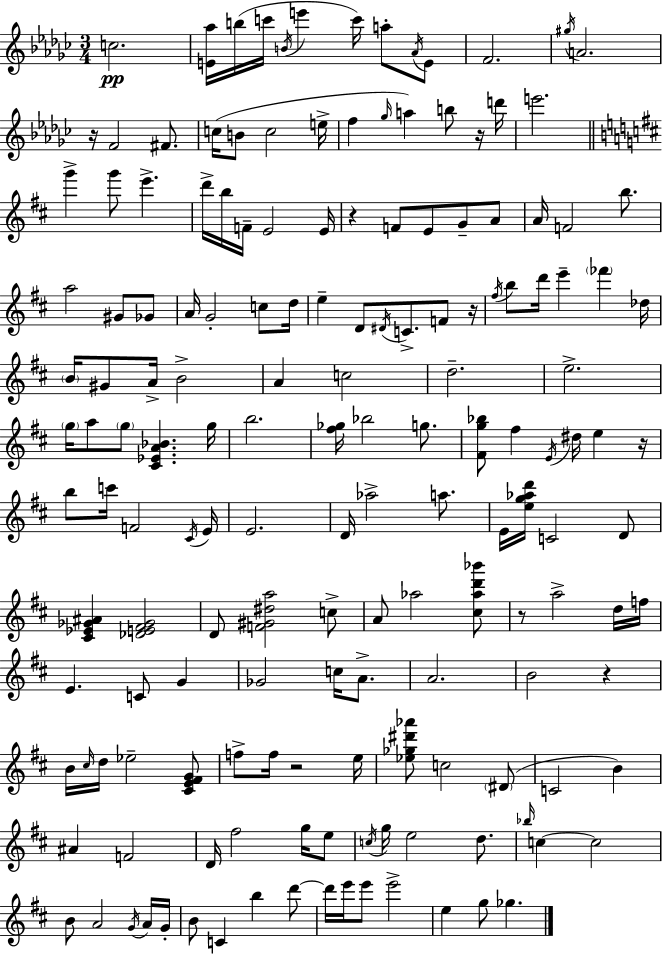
X:1
T:
M:3/4
L:1/8
K:Ebm
!pp!=c6 | [=Ea]/2 (=b/2 =c'/2 {/=B/2} =e'2 =c'/2) .=a {/_A/2} =E | F6 | {/^g/2} =A6 |
z/2 F4 ^F3/2 | (=c/2 =B =c4 !accent!=e/2 | f2 {g/2} =a2) =b z/2 =d'/2 | =e'6 ||
K:D
!accent!g'2 g' !accent!e'3 | !accent!d'/2 b/2 !tenuto!=F/2 E4 E/2 | z2 =F E !tenuto!G A | A/2 =F4 b3/2 |
a4 ^G _G | A/2 .G4 =c d/2 | !tenuto!e2 D {/^D/2} !accent!=C3/2 =F z/2 | {/f/2} b d'/2 !tenuto!e'2 _f'2 _d/2 |
B/2 ^G !accent!A/2 !accent!B4 | A2 =c4 | !tenuto!d6 | !accent!e6 |
g/2 a g [C_EA_B]3 g/2 | b6 | [f_g]/2 _b4 =g3/2 | [Fg_b] f2 {/E/2} ^d/2 e2 z/2 |
b =c'/2 =F4 {/^C/2} E/2 | E6 | D/2 !accent!_a4 =a3/2 | E/2 [eg_ad']/2 =C4 D |
[C_E_G^A]2 [_D=EF_G]4 | D [=F^G^da]4 !accent!=c | A _a4 [c_ad'_b'] | z !accent!a4 d/2 =f/2 |
E3 =C G2 | _G4 =c/2 !accent!A3/2 | A6 | B4 z2 |
B/2 {c/2} d/2 !tenuto!_e4 [C=EFG] | !accent!=f =f/2 z4 e/2 | [_e_g^d'_a'] =c4 (^D | =C4 B2) |
^A2 =F4 | D/2 f4 g/2 e | {/=c/2} g/2 e4 d3/2 | {_b/2} =c2- =c4 |
B A4 {/G/2} A/2 .G/2 | B =C2 b2 d'- | d'/2 e'/2 e' !accent!e'4 | e2 g _g3 |]